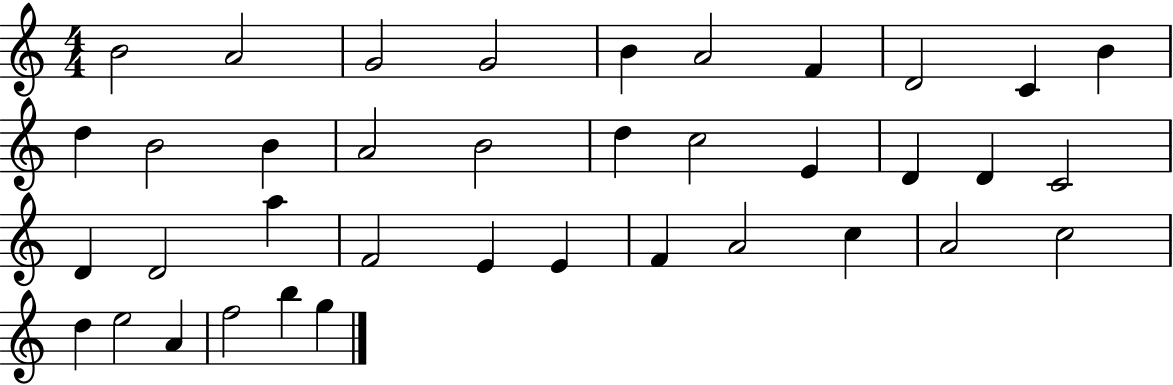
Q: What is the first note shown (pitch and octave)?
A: B4